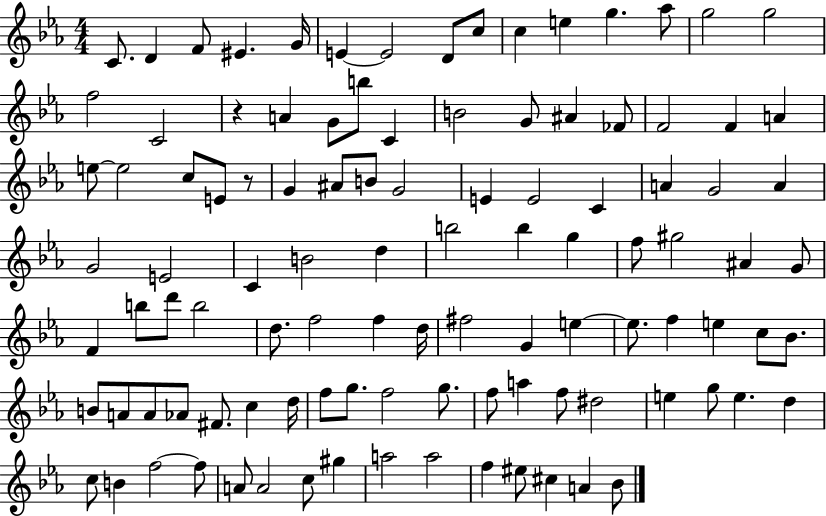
C4/e. D4/q F4/e E#4/q. G4/s E4/q E4/h D4/e C5/e C5/q E5/q G5/q. Ab5/e G5/h G5/h F5/h C4/h R/q A4/q G4/e B5/e C4/q B4/h G4/e A#4/q Fb4/e F4/h F4/q A4/q E5/e E5/h C5/e E4/e R/e G4/q A#4/e B4/e G4/h E4/q E4/h C4/q A4/q G4/h A4/q G4/h E4/h C4/q B4/h D5/q B5/h B5/q G5/q F5/e G#5/h A#4/q G4/e F4/q B5/e D6/e B5/h D5/e. F5/h F5/q D5/s F#5/h G4/q E5/q E5/e. F5/q E5/q C5/e Bb4/e. B4/e A4/e A4/e Ab4/e F#4/e. C5/q D5/s F5/e G5/e. F5/h G5/e. F5/e A5/q F5/e D#5/h E5/q G5/e E5/q. D5/q C5/e B4/q F5/h F5/e A4/e A4/h C5/e G#5/q A5/h A5/h F5/q E#5/e C#5/q A4/q Bb4/e